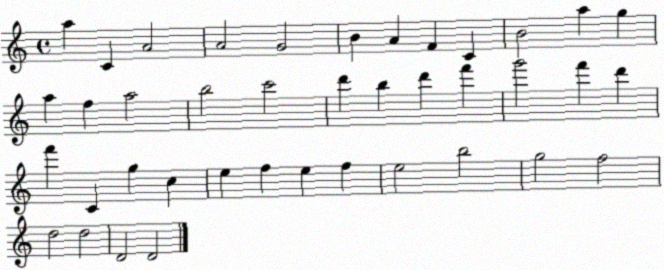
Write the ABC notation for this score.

X:1
T:
M:C
L:1/8
K:C
a2 C2 A4 | A4 G4 | B2 A2 F2 C2 | B4 a2 g2 |
a2 f2 a4 | b4 c'4 | d'2 b2 d'2 f'2 | g'4 f'2 d'2 |
f'2 C2 g2 c2 | e2 f2 e2 f2 | e4 b4 | g4 f4 |
d4 d4 | D4 D4 |]